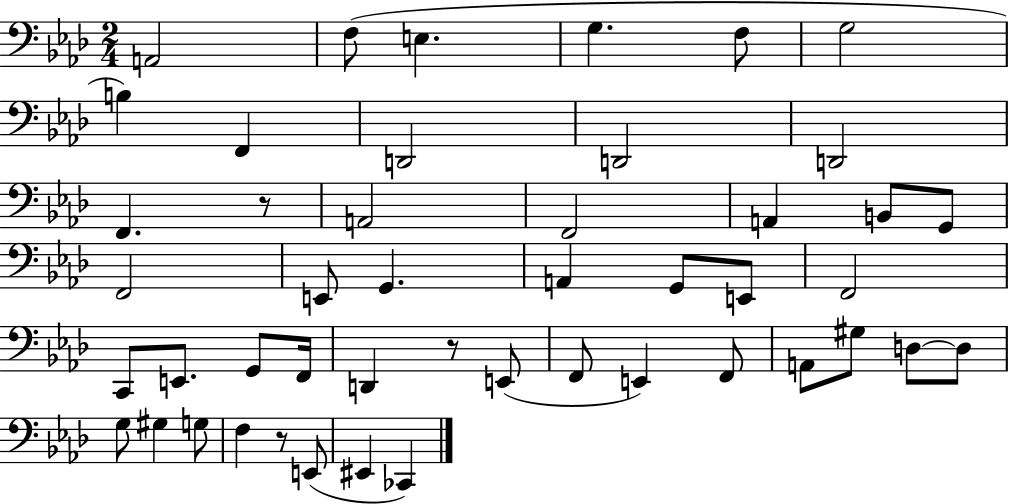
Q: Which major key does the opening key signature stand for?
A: Ab major